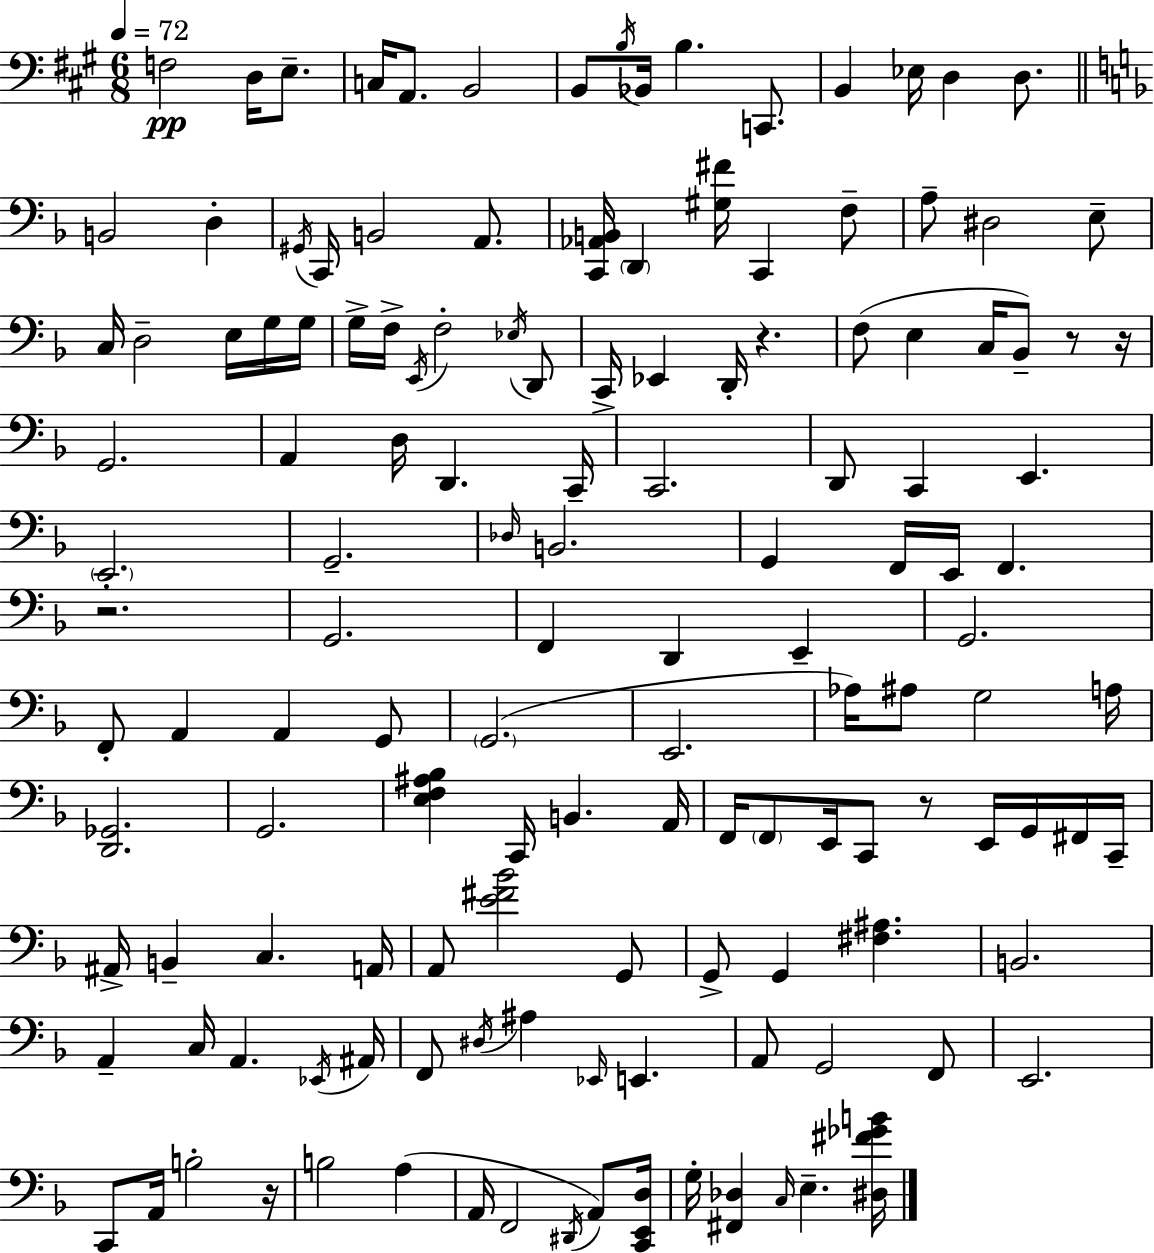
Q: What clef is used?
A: bass